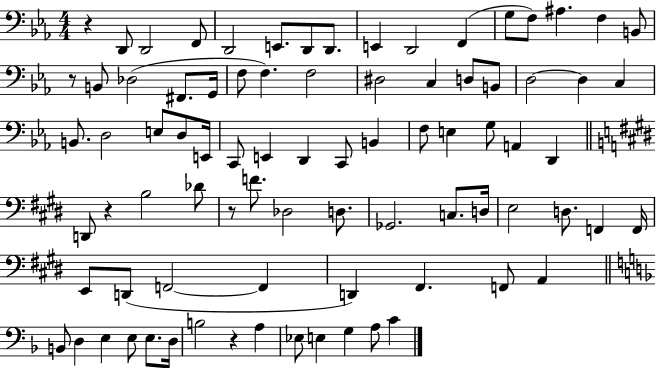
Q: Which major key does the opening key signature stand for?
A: Eb major